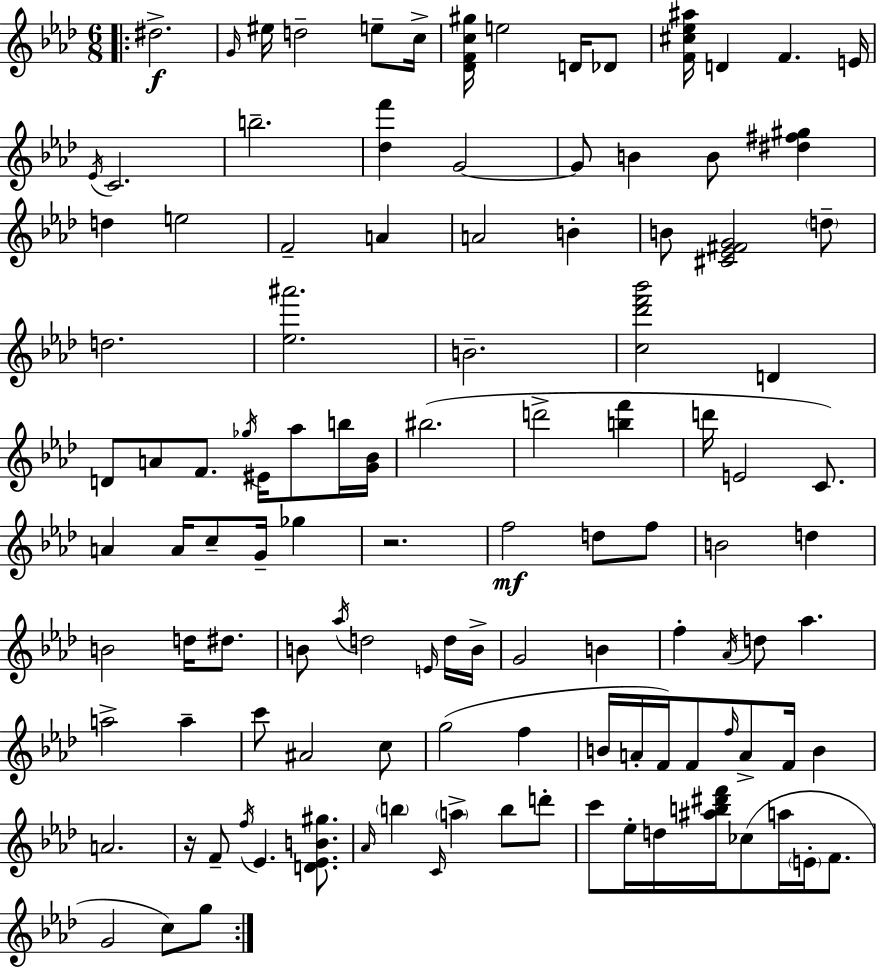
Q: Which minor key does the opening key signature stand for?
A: F minor